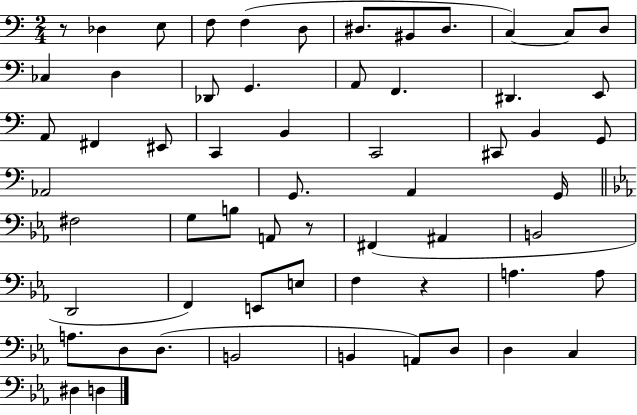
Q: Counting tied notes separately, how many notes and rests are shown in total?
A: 60